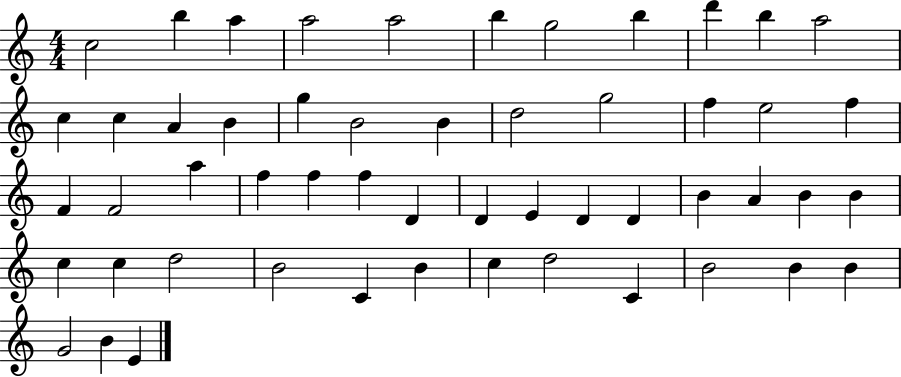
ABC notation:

X:1
T:
M:4/4
L:1/8
K:C
c4 b2 a2 | a4 a4 | b2 g4 b2 | d'2 b2 a4 |
c2 c2 A2 B2 | g2 B4 B2 | d4 g4 | f2 e4 f2 |
F2 F4 a2 | f2 f2 f2 D2 | D2 E2 D2 D2 | B2 A2 B2 B2 |
c2 c2 d4 | B4 C2 B2 | c2 d4 C2 | B4 B2 B2 |
G4 B2 E2 |]